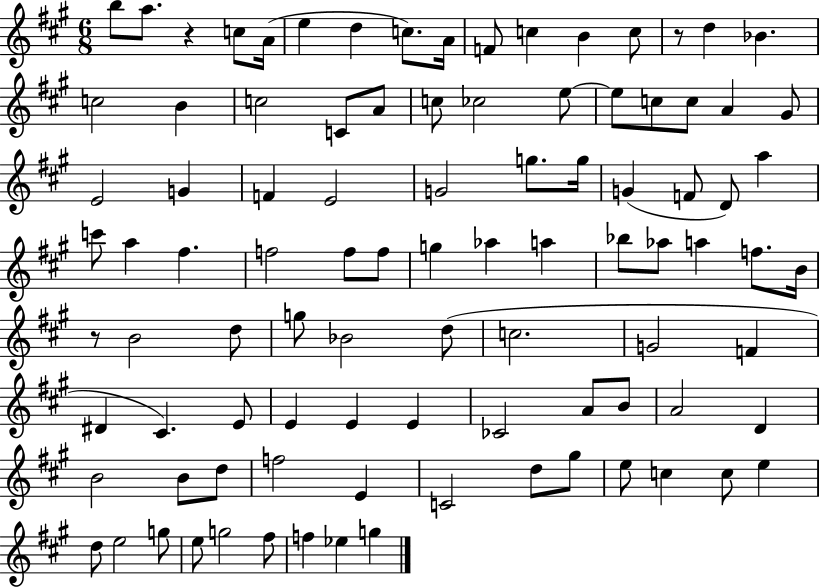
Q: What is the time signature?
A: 6/8